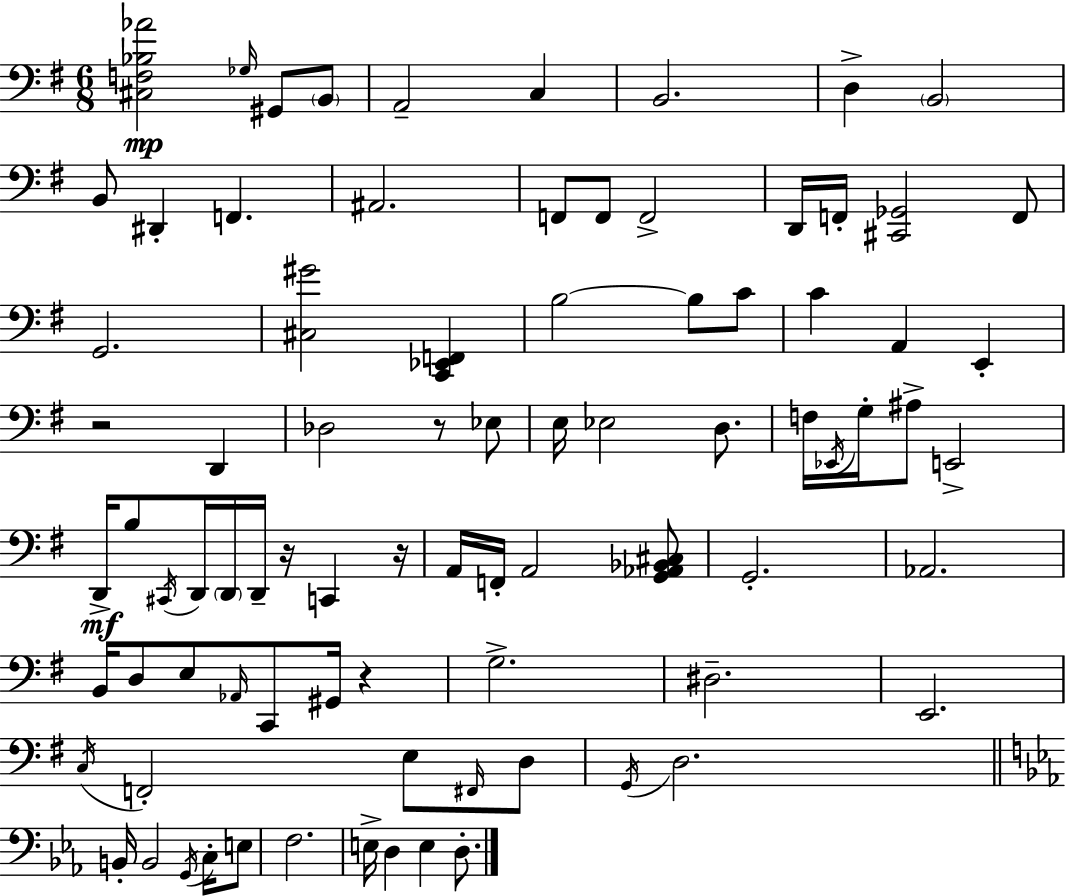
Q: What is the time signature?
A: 6/8